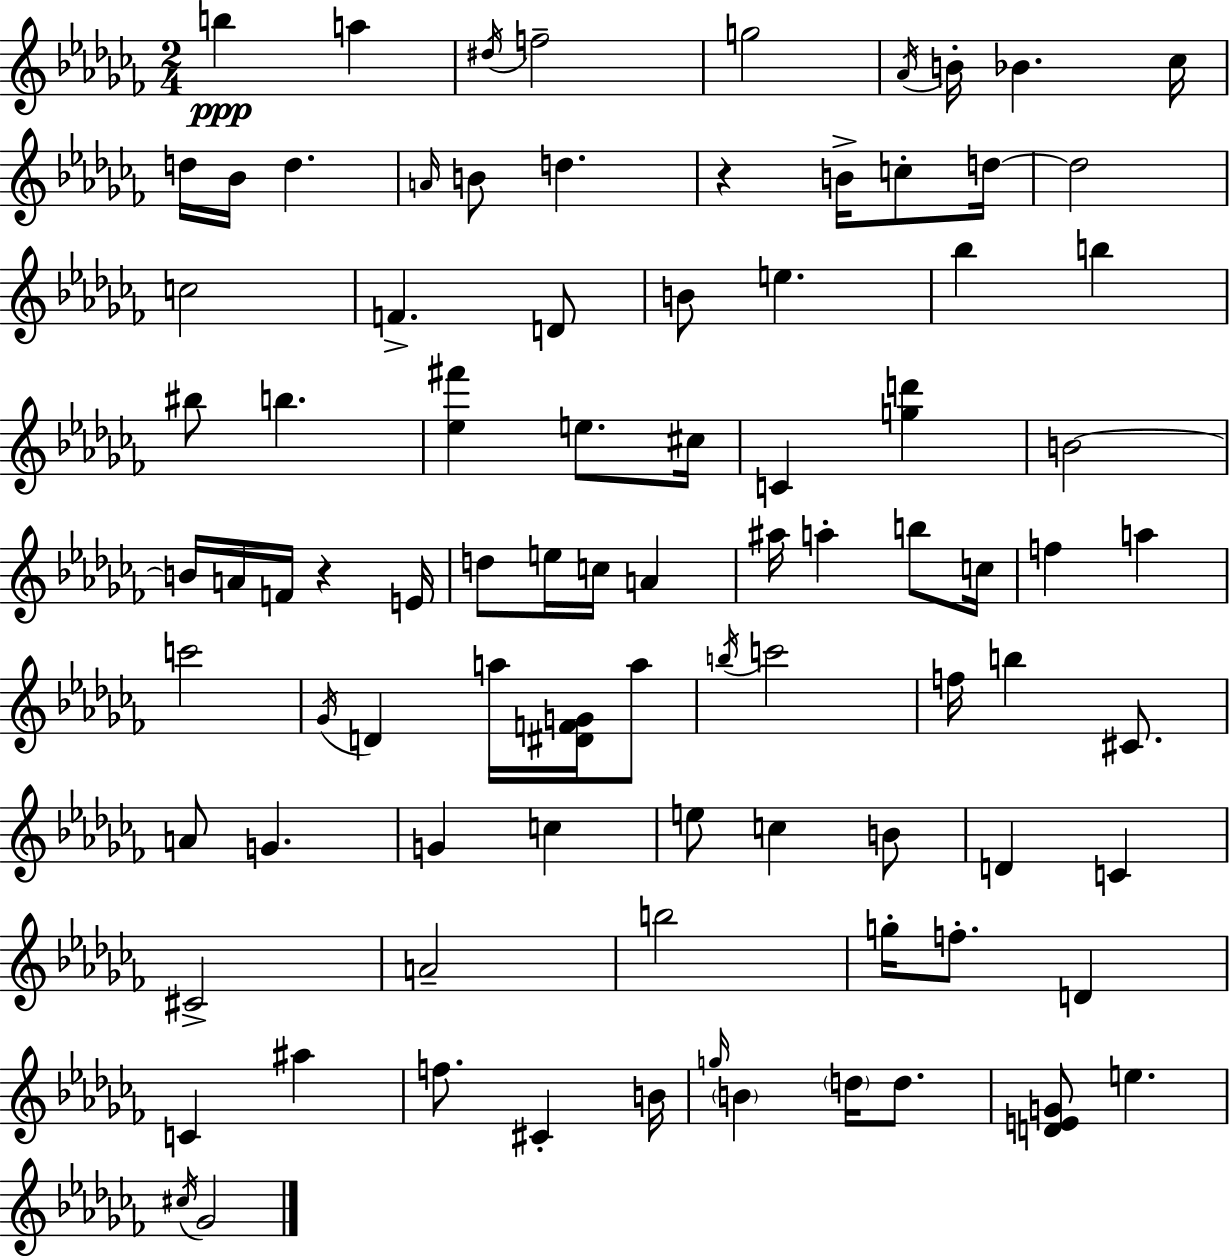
X:1
T:
M:2/4
L:1/8
K:Abm
!ppp!=b2 =a2 | {/^d/2} !tenuto!=f4 | =g4 | {/A/2} .=B/2 _B3 c/2 |
=d/2 B/2 =d3 | {=A/2} =B =d3 | z2 !accent!=B/2 .=c =d/2- | =d4 |
=c4 | !accent!=F3 =D | =B =e3 | b2 =b2 |
^b =b3 | [e^f']2 =e3/2 ^c/2 | =C2 [=g=d']2 | =B4- |
=B/2 =A/2 =F/2 z2 =E/2 | =d =e/2 =c/2 =A2 | ^a/2 .=a2 =b =c/2 | =f2 =a2 |
=c'4 | {/G/2} =D2 =a/2 [^D=F=G]/2 =a | {/=b/2} =c'4 | =f/2 =b2 ^C3/2 |
=A =G3 | =G2 =c2 | =e =c2 =B | =D2 =C2 |
!accent!^C4 | !tenuto!=A4 | =b4 | .=g/2 .=f3/2 =D2 |
=C2 ^a2 | =f3/2 .^C2 =B/2 | {=g/2} =B2 =d/2 =d3/2 | [=D=E=G] =e3 |
{/^c/2} G4 |]